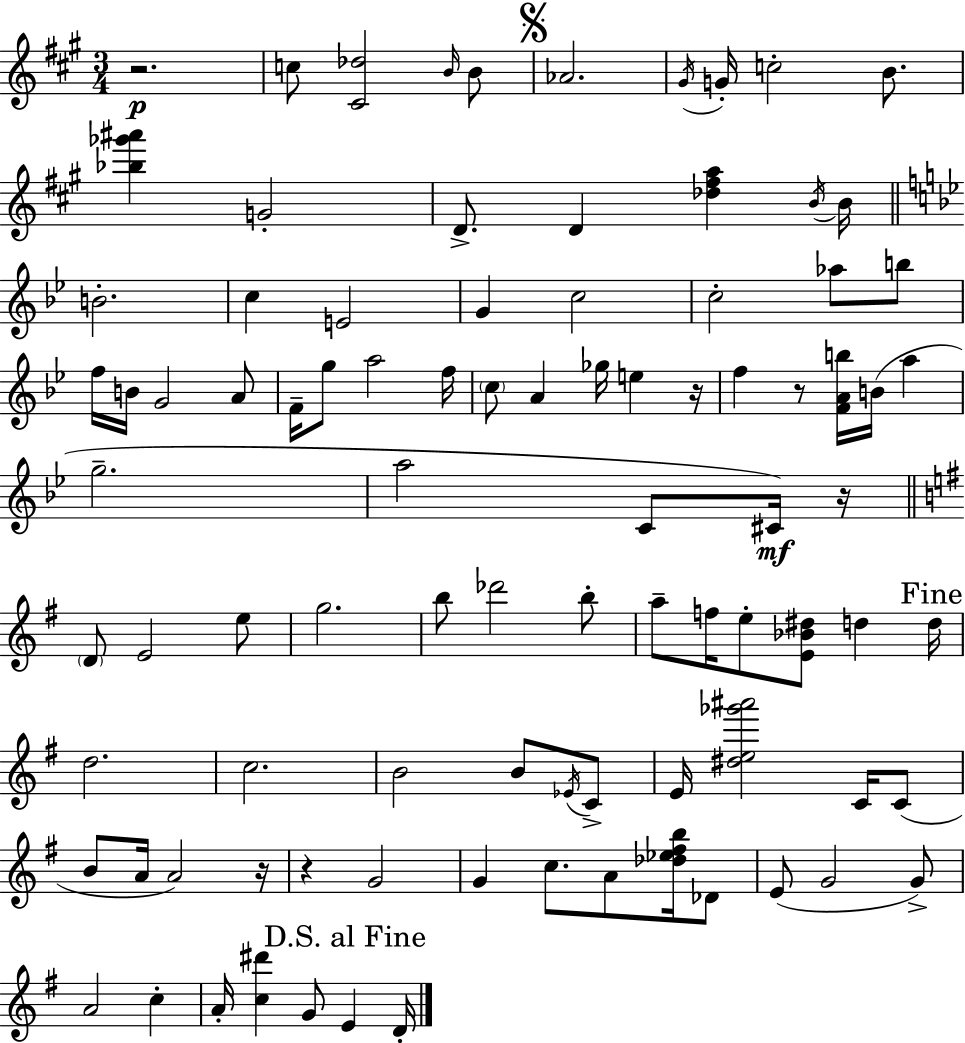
X:1
T:
M:3/4
L:1/8
K:A
!p!z6 | =c [^C_d]4 {B/2} B !segno!| _A6 | {/G/2} .=G/2 .=c4 B3/2 |
[_b_g'^a']2 .=G4 | !accent!D3/2 D2 [_dfa]2 {/B/2} B/2 ||
K:Bb
.=B6 | c2 =E4 | G2 c4 | .c4 _a =b |
f/2 =B/2 G4 A | !tenuto!F/2 g a4 f/2 | c A2 _g/2 =e2 z/2 | f2 z [FA=b]/2 (=B/2 a2 |
!tenuto!g6 | a4 C !mf!^C/2) z/2 ||
K:G
D E4 e | g6 | b _d'4 .b | !tenuto!a =f/2 .e [E_B^d] =d2 =d/2 "^Fine"|
d6 | c6 | B4 B {/_E/2} !accent!C | E/2 [^de_g'^a']4 C/2 (C |
B A/2 A4) z/2 | z2 G4 | G2 c3/2 A [_d_efb]/2 _D | (E G4 !accent!G) |
A4 .c2 | .A/2 [c^d']2 G E2 .=D/2 "^D.S. al Fine"|]